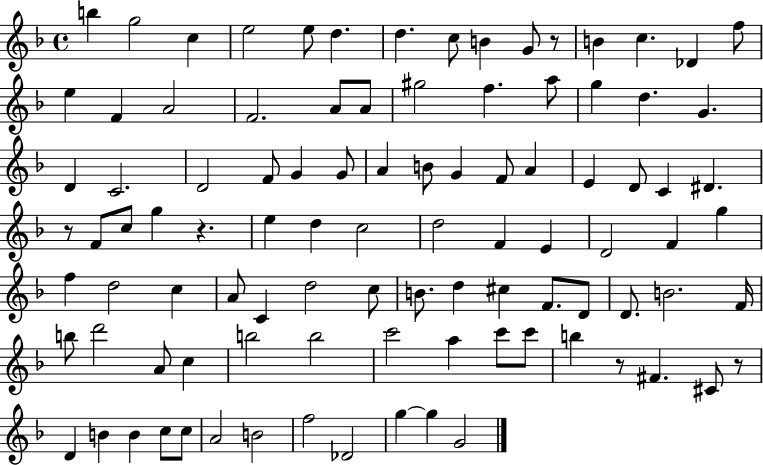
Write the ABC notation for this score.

X:1
T:
M:C
L:1/8
K:F
=b2 g4 c2 | e4 e d3 | d3 c =B2 G z | =B2 c3 _D2 f |
e2 F2 A4 | F6 A A | ^g4 f3 a | g2 d3 G3 |
D2 C6 | D4 F G2 G | A2 =B G2 F A2 | E2 D C2 ^D3 |
z F c g2 z3 | e2 d2 c4 | d4 F2 E2 | D4 F2 g2 |
f2 d4 c2 | A C2 d4 c | =B3/2 d2 ^c2 F3/2 D | D3/2 =B6 F/2 |
=b d'4 A c2 | =b4 =b4 | c'4 a2 c' c' | =b2 z ^F3 ^C z |
D2 =B2 =B2 c c | A4 =B4 | f4 _D4 | g2- g2 G4 |]